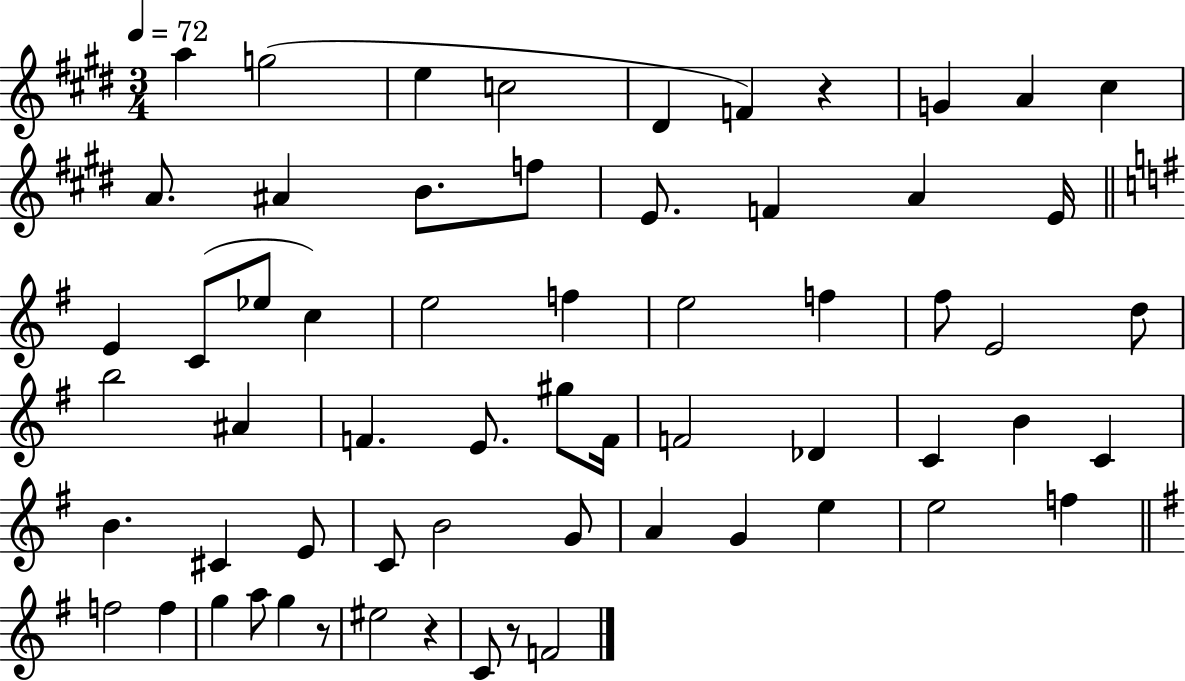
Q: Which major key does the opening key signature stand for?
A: E major